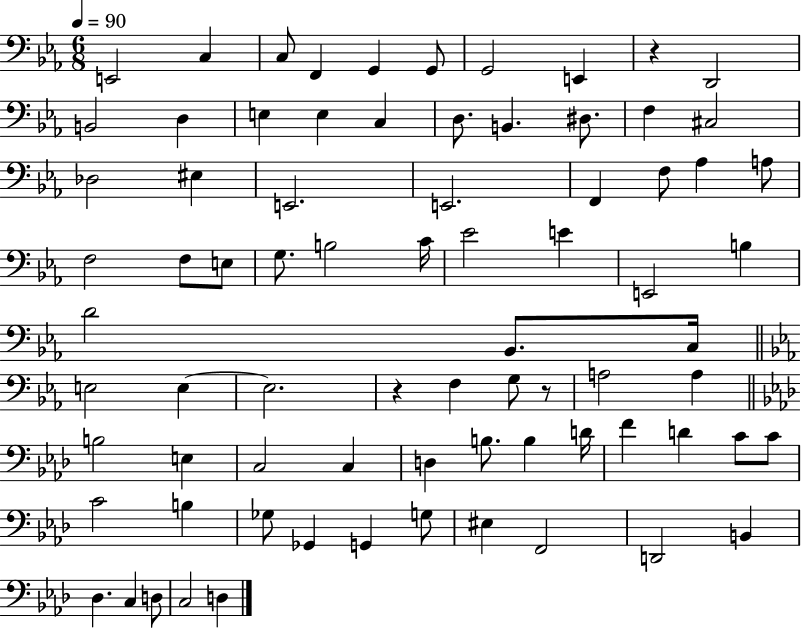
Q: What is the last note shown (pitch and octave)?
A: D3